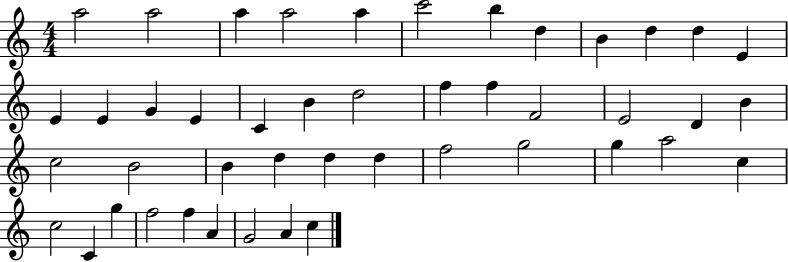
{
  \clef treble
  \numericTimeSignature
  \time 4/4
  \key c \major
  a''2 a''2 | a''4 a''2 a''4 | c'''2 b''4 d''4 | b'4 d''4 d''4 e'4 | \break e'4 e'4 g'4 e'4 | c'4 b'4 d''2 | f''4 f''4 f'2 | e'2 d'4 b'4 | \break c''2 b'2 | b'4 d''4 d''4 d''4 | f''2 g''2 | g''4 a''2 c''4 | \break c''2 c'4 g''4 | f''2 f''4 a'4 | g'2 a'4 c''4 | \bar "|."
}